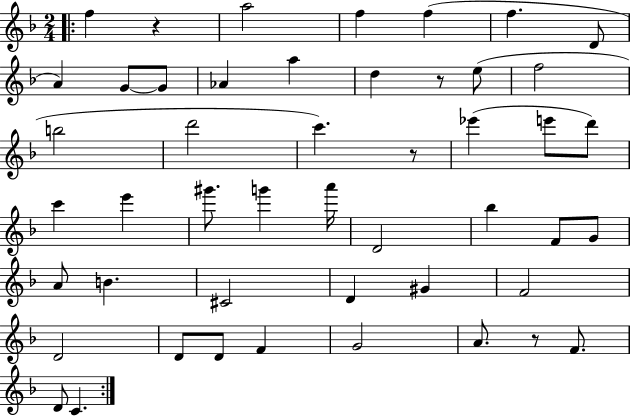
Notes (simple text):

F5/q R/q A5/h F5/q F5/q F5/q. D4/e A4/q G4/e G4/e Ab4/q A5/q D5/q R/e E5/e F5/h B5/h D6/h C6/q. R/e Eb6/q E6/e D6/e C6/q E6/q G#6/e. G6/q A6/s D4/h Bb5/q F4/e G4/e A4/e B4/q. C#4/h D4/q G#4/q F4/h D4/h D4/e D4/e F4/q G4/h A4/e. R/e F4/e. D4/e C4/q.